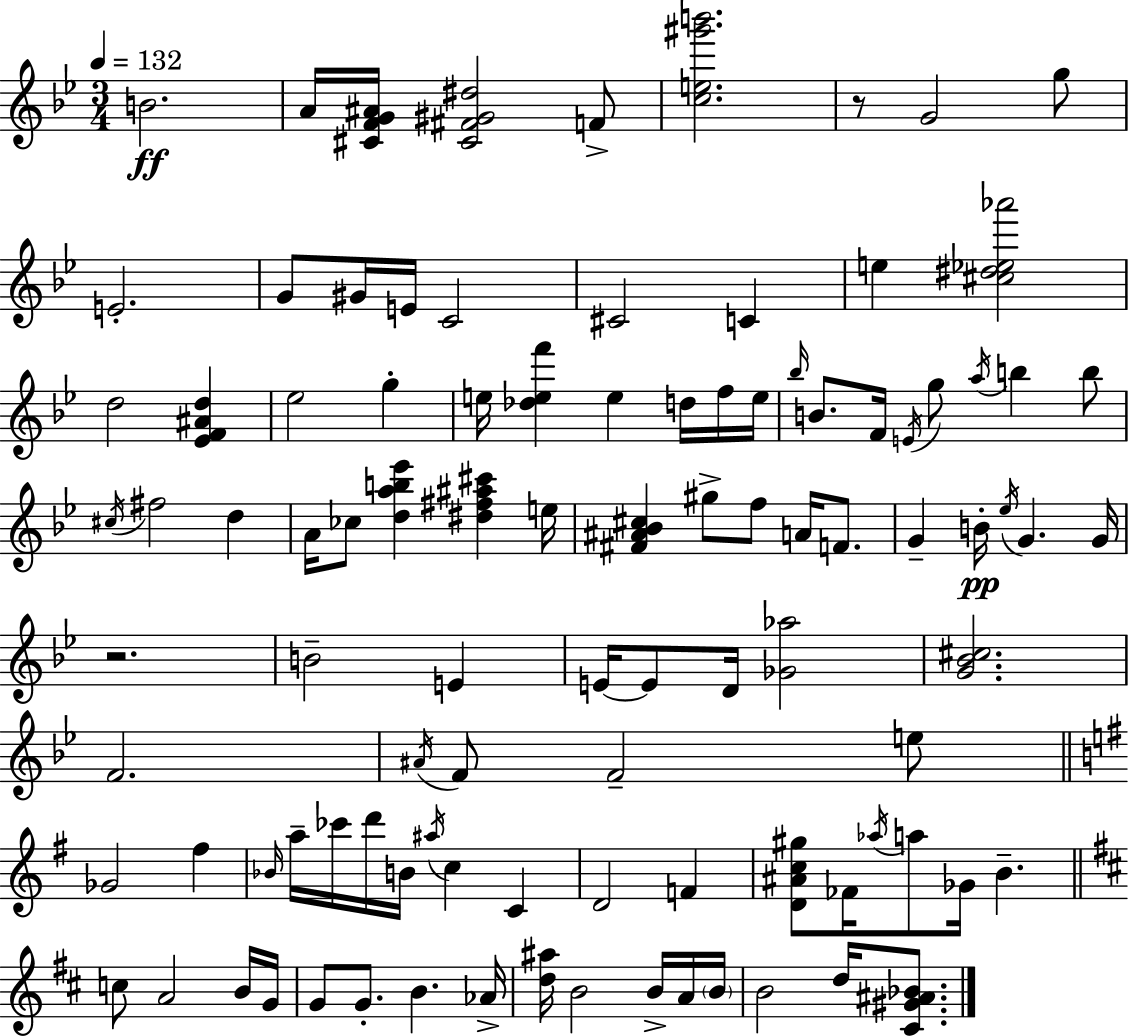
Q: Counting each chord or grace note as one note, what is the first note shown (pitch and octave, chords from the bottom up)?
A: B4